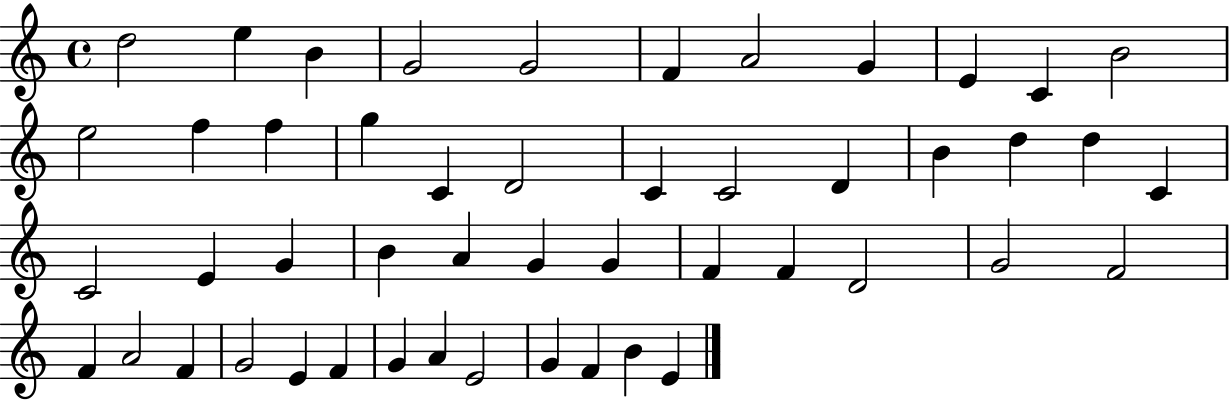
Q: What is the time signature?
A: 4/4